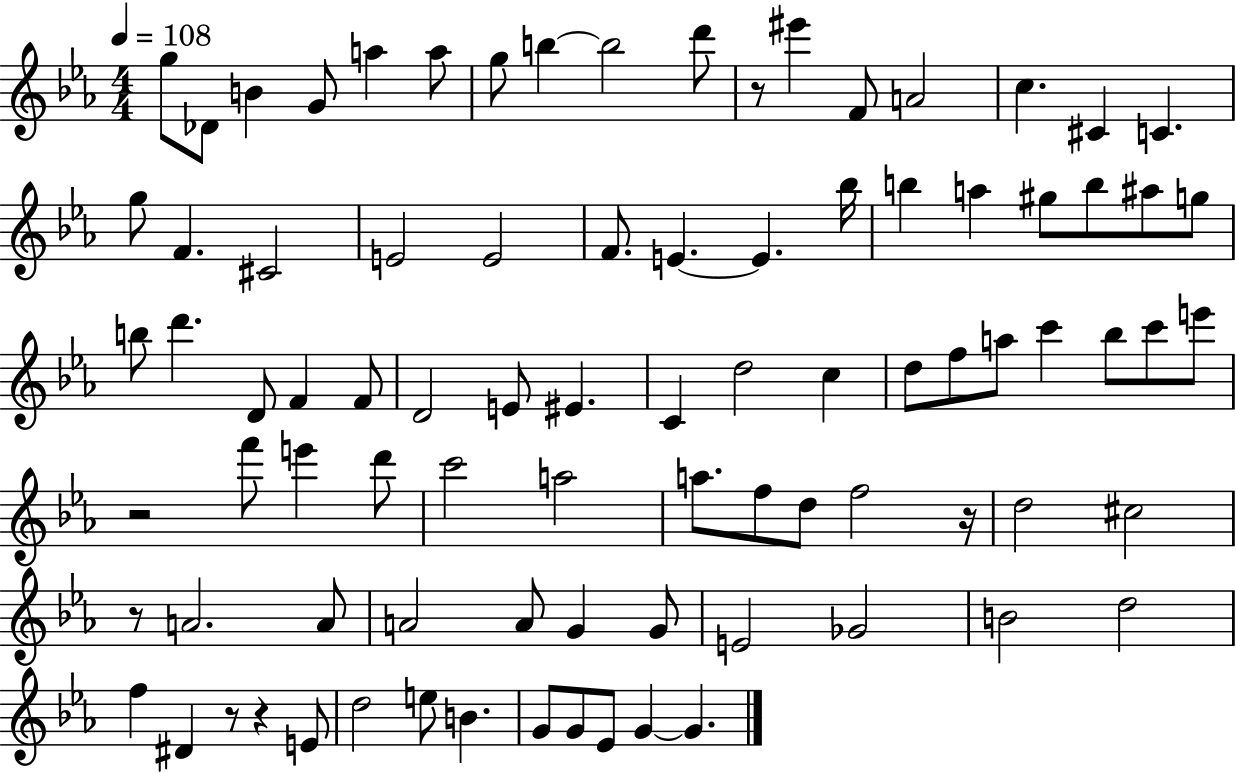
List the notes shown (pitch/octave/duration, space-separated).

G5/e Db4/e B4/q G4/e A5/q A5/e G5/e B5/q B5/h D6/e R/e E#6/q F4/e A4/h C5/q. C#4/q C4/q. G5/e F4/q. C#4/h E4/h E4/h F4/e. E4/q. E4/q. Bb5/s B5/q A5/q G#5/e B5/e A#5/e G5/e B5/e D6/q. D4/e F4/q F4/e D4/h E4/e E#4/q. C4/q D5/h C5/q D5/e F5/e A5/e C6/q Bb5/e C6/e E6/e R/h F6/e E6/q D6/e C6/h A5/h A5/e. F5/e D5/e F5/h R/s D5/h C#5/h R/e A4/h. A4/e A4/h A4/e G4/q G4/e E4/h Gb4/h B4/h D5/h F5/q D#4/q R/e R/q E4/e D5/h E5/e B4/q. G4/e G4/e Eb4/e G4/q G4/q.